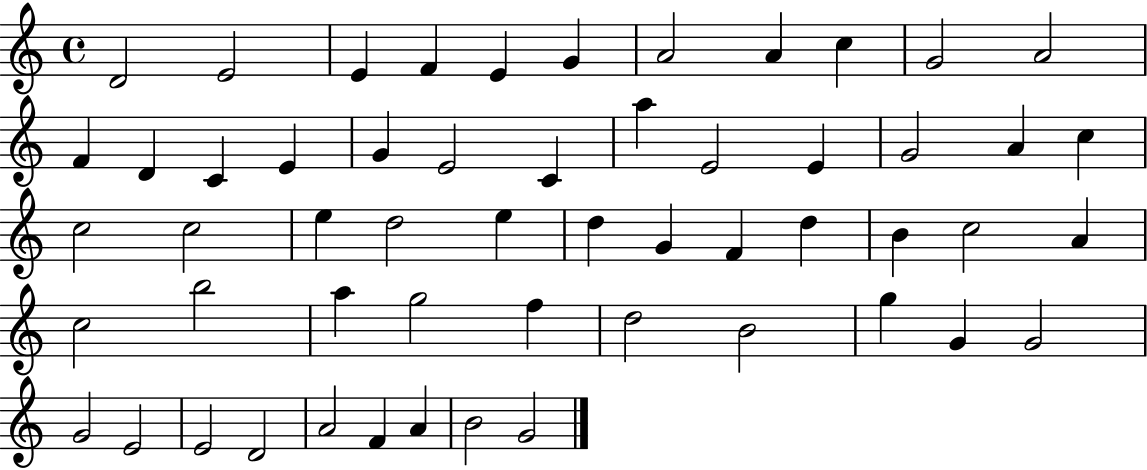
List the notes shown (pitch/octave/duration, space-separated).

D4/h E4/h E4/q F4/q E4/q G4/q A4/h A4/q C5/q G4/h A4/h F4/q D4/q C4/q E4/q G4/q E4/h C4/q A5/q E4/h E4/q G4/h A4/q C5/q C5/h C5/h E5/q D5/h E5/q D5/q G4/q F4/q D5/q B4/q C5/h A4/q C5/h B5/h A5/q G5/h F5/q D5/h B4/h G5/q G4/q G4/h G4/h E4/h E4/h D4/h A4/h F4/q A4/q B4/h G4/h